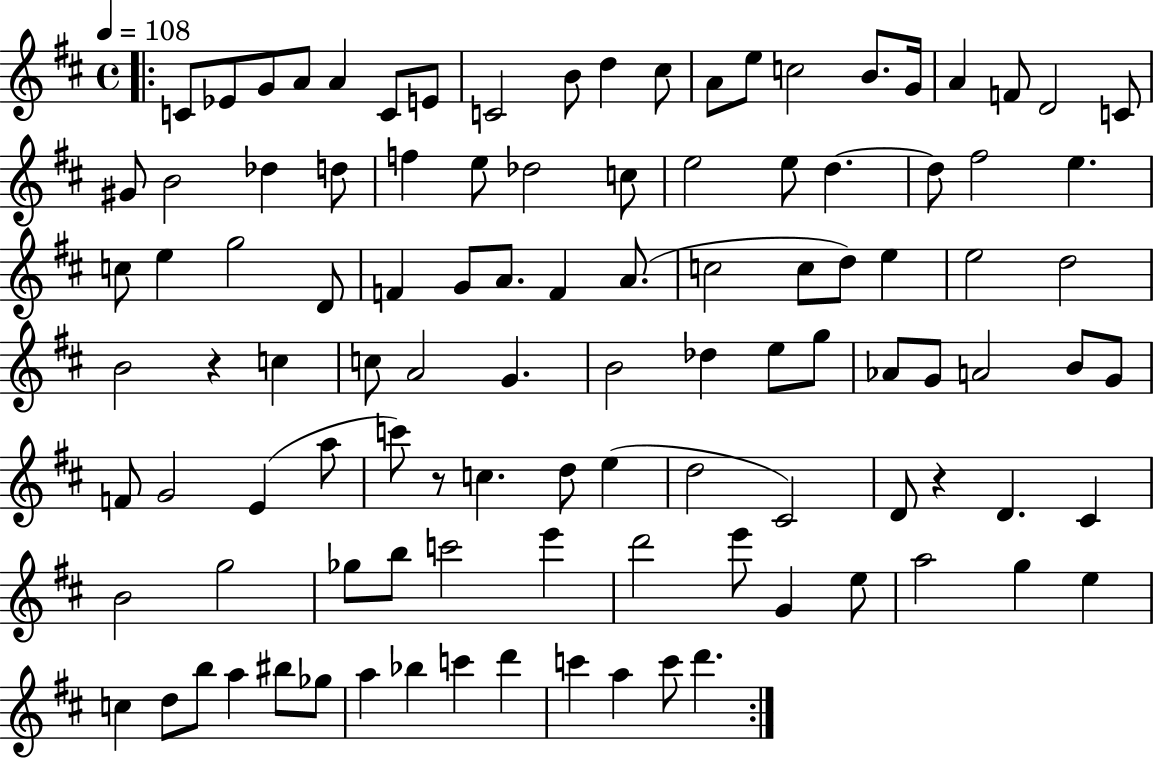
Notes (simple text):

C4/e Eb4/e G4/e A4/e A4/q C4/e E4/e C4/h B4/e D5/q C#5/e A4/e E5/e C5/h B4/e. G4/s A4/q F4/e D4/h C4/e G#4/e B4/h Db5/q D5/e F5/q E5/e Db5/h C5/e E5/h E5/e D5/q. D5/e F#5/h E5/q. C5/e E5/q G5/h D4/e F4/q G4/e A4/e. F4/q A4/e. C5/h C5/e D5/e E5/q E5/h D5/h B4/h R/q C5/q C5/e A4/h G4/q. B4/h Db5/q E5/e G5/e Ab4/e G4/e A4/h B4/e G4/e F4/e G4/h E4/q A5/e C6/e R/e C5/q. D5/e E5/q D5/h C#4/h D4/e R/q D4/q. C#4/q B4/h G5/h Gb5/e B5/e C6/h E6/q D6/h E6/e G4/q E5/e A5/h G5/q E5/q C5/q D5/e B5/e A5/q B#5/e Gb5/e A5/q Bb5/q C6/q D6/q C6/q A5/q C6/e D6/q.